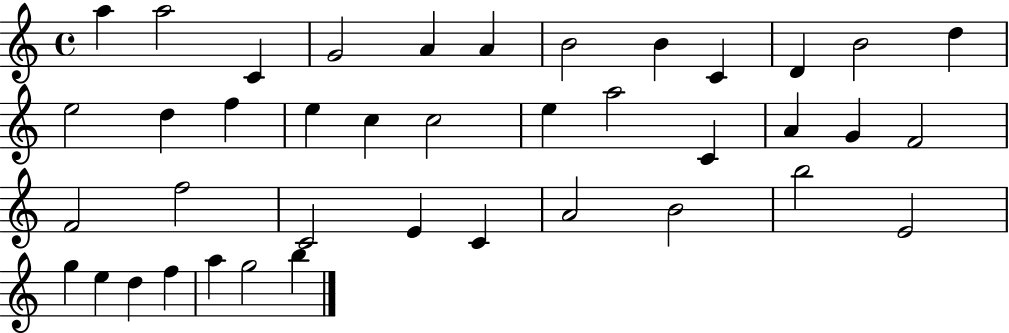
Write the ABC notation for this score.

X:1
T:
M:C
L:1/8
K:C
a2 a4 C2 | G4 A2 A2 | B4 B2 C2 | D2 B4 d2 |
e4 d2 f2 | e2 c2 c4 | e2 a4 C2 | A2 G2 F4 |
F4 f4 | C4 E2 C2 | A4 B4 | b4 E4 |
g2 e2 d2 f2 | a2 g4 b2 |]